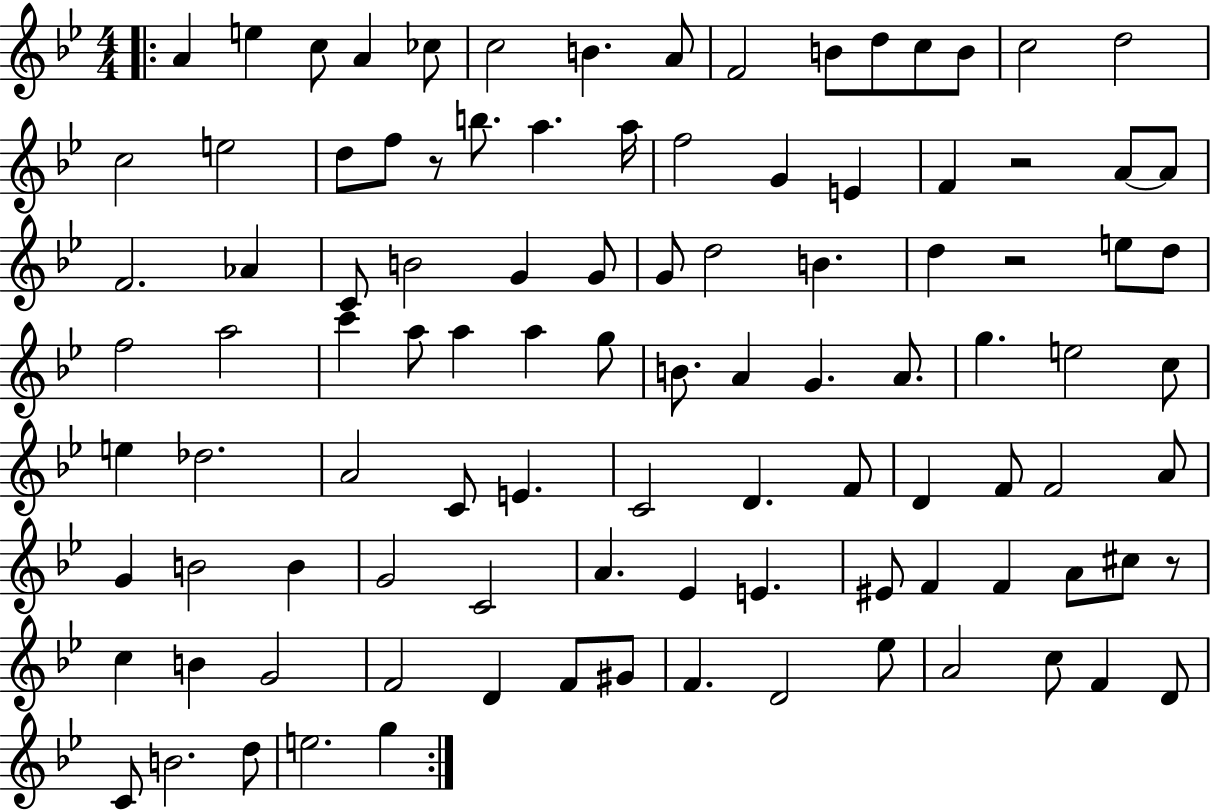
A4/q E5/q C5/e A4/q Cb5/e C5/h B4/q. A4/e F4/h B4/e D5/e C5/e B4/e C5/h D5/h C5/h E5/h D5/e F5/e R/e B5/e. A5/q. A5/s F5/h G4/q E4/q F4/q R/h A4/e A4/e F4/h. Ab4/q C4/e B4/h G4/q G4/e G4/e D5/h B4/q. D5/q R/h E5/e D5/e F5/h A5/h C6/q A5/e A5/q A5/q G5/e B4/e. A4/q G4/q. A4/e. G5/q. E5/h C5/e E5/q Db5/h. A4/h C4/e E4/q. C4/h D4/q. F4/e D4/q F4/e F4/h A4/e G4/q B4/h B4/q G4/h C4/h A4/q. Eb4/q E4/q. E#4/e F4/q F4/q A4/e C#5/e R/e C5/q B4/q G4/h F4/h D4/q F4/e G#4/e F4/q. D4/h Eb5/e A4/h C5/e F4/q D4/e C4/e B4/h. D5/e E5/h. G5/q